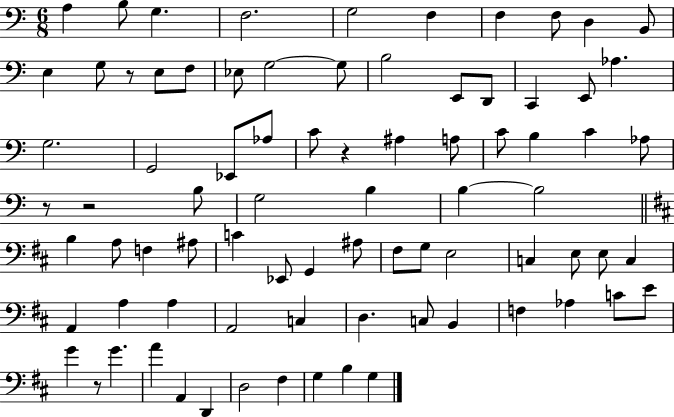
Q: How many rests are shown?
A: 5